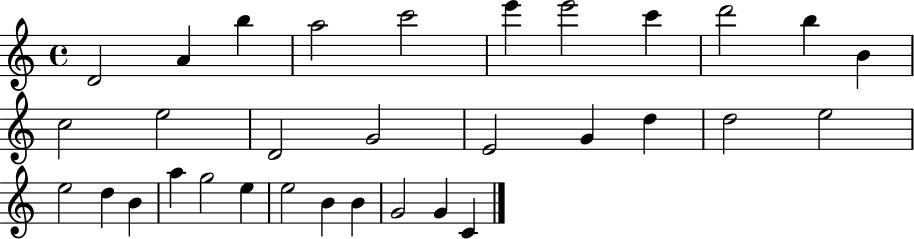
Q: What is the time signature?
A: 4/4